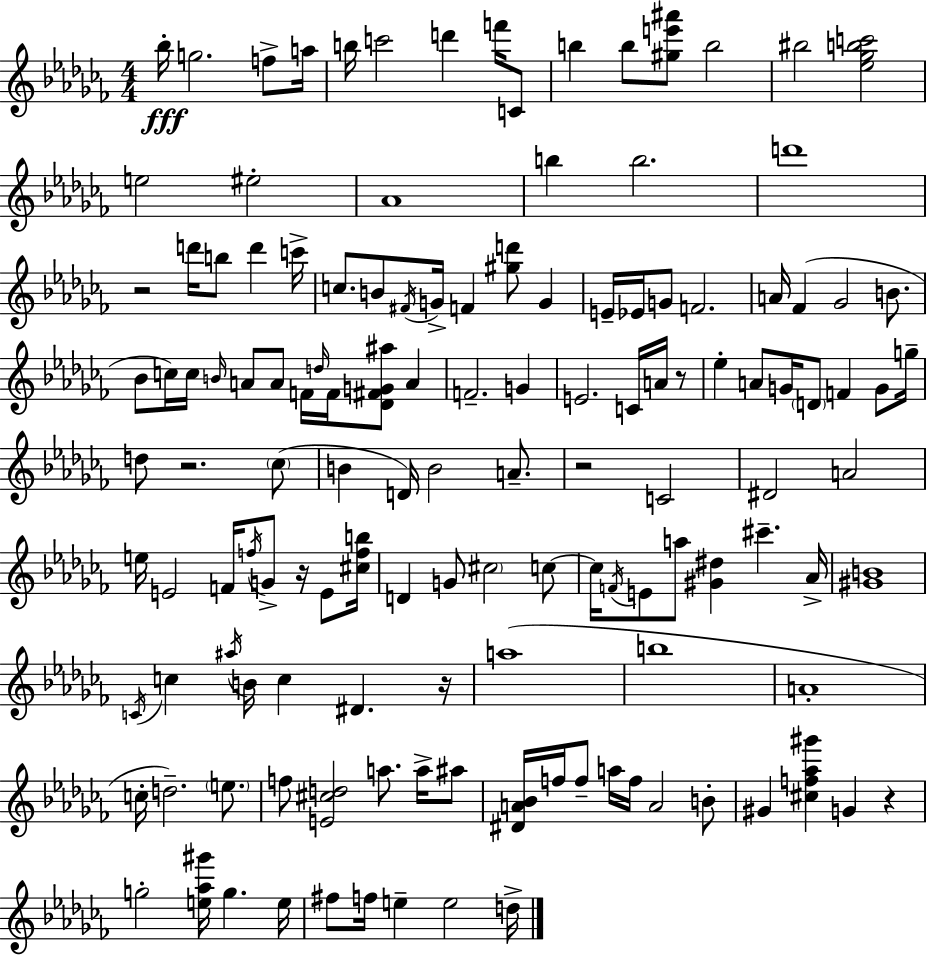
X:1
T:
M:4/4
L:1/8
K:Abm
!fff!.b/2 =g6 !accent!=f =a/2 | =b/2 =c'4 =d'2 =f'/2 =C | =b2 =b [^g=e'^a'] =b4 | ^b4 [eg=b=c']4 |
=e4 .^e4 | A8 | =b2 =b6 | =d'8 |
z4 =d'/2 =b =d'2 !accent!=c'/2 | =c3/2 =B {/^F/2} !accent!=G/2 =F2 [^g=d'] =G2 | !tenuto!=E/2 _E/2 =G =F6 | =A/2 (F2 G4 =B3/2 |
B =c/2) =c/2 {=B/2} =A =A =F/2 {=d/2} =F/2 [_D^F=G^a] =A2 | !tenuto!=F6 =G2 | =E6 =C/2 =A/2 z | .e2 =A =G/2 =D =F2 =G !tenuto!=g/2 |
=d z6 (c | =B2 =D/2) =B4 !tenuto!=A3/2 | z4 =C4 | ^D4 =A4 |
=e/2 =E4 =F/2 {/=f/2} !accent!=G z/2 =E [^c=f=b]/2 | =D2 =G ^c4 =c- | =c/2 {/=F/2} =E =a [^G^d]2 !tenuto!^c'3 !accent!_A/2 | [^G=B]8 |
{/=C/2} =c2 {/^a/2} =B/2 =c2 ^D3 z/2 | (=a8 | =b8 | .=A8 |
.=c/2 !tenuto!=d6) =e3/2 | =f [=E^c=d]4 =a3/2 !accent!=a/2 ^a | [^D=AB]/2 =f/2 !tenuto!=f =a/2 =f/2 =A4 .=B | ^G2 [^c=fa^g']2 =G2 z2 |
.=g4 [=ea^g']/2 =g3 =e/2 | ^f =f/2 !tenuto!=e2 =e4 !accent!=d/2 |]